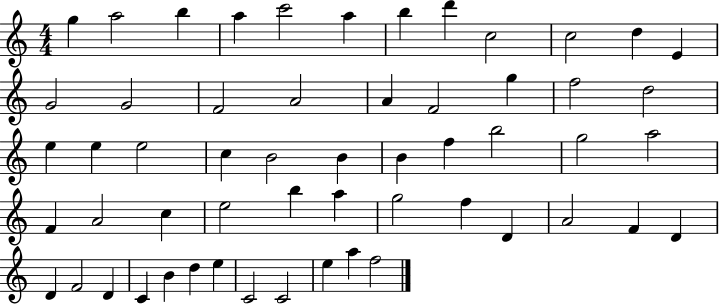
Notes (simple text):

G5/q A5/h B5/q A5/q C6/h A5/q B5/q D6/q C5/h C5/h D5/q E4/q G4/h G4/h F4/h A4/h A4/q F4/h G5/q F5/h D5/h E5/q E5/q E5/h C5/q B4/h B4/q B4/q F5/q B5/h G5/h A5/h F4/q A4/h C5/q E5/h B5/q A5/q G5/h F5/q D4/q A4/h F4/q D4/q D4/q F4/h D4/q C4/q B4/q D5/q E5/q C4/h C4/h E5/q A5/q F5/h